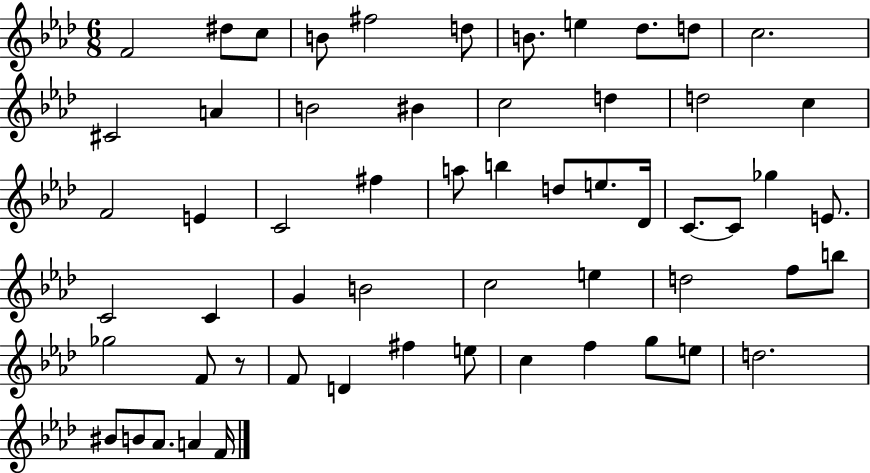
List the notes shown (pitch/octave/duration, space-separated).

F4/h D#5/e C5/e B4/e F#5/h D5/e B4/e. E5/q Db5/e. D5/e C5/h. C#4/h A4/q B4/h B#4/q C5/h D5/q D5/h C5/q F4/h E4/q C4/h F#5/q A5/e B5/q D5/e E5/e. Db4/s C4/e. C4/e Gb5/q E4/e. C4/h C4/q G4/q B4/h C5/h E5/q D5/h F5/e B5/e Gb5/h F4/e R/e F4/e D4/q F#5/q E5/e C5/q F5/q G5/e E5/e D5/h. B#4/e B4/e Ab4/e. A4/q F4/s